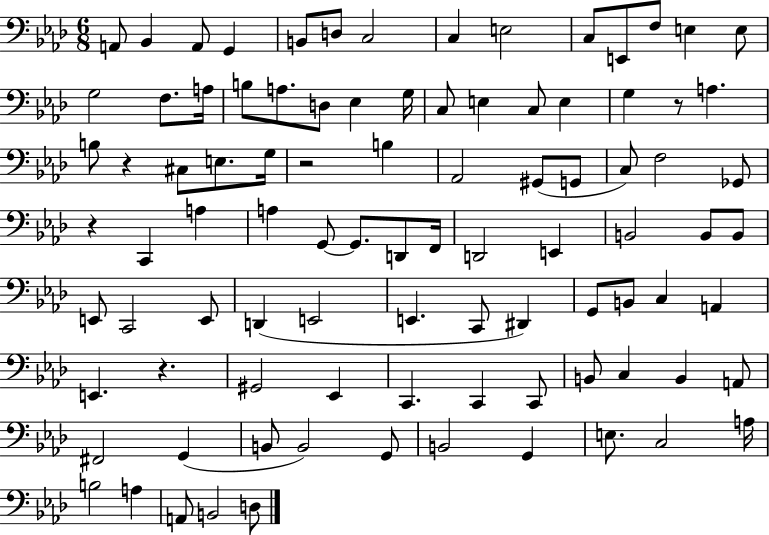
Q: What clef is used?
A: bass